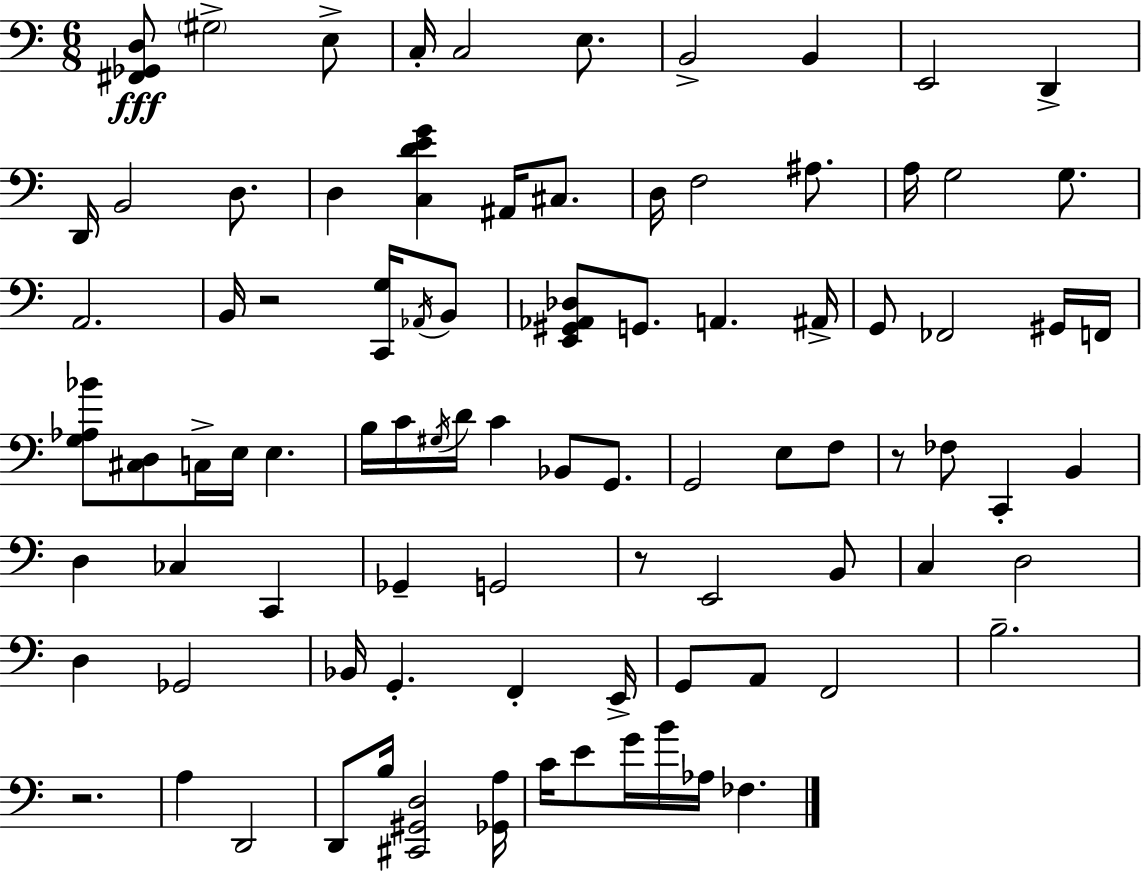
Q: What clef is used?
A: bass